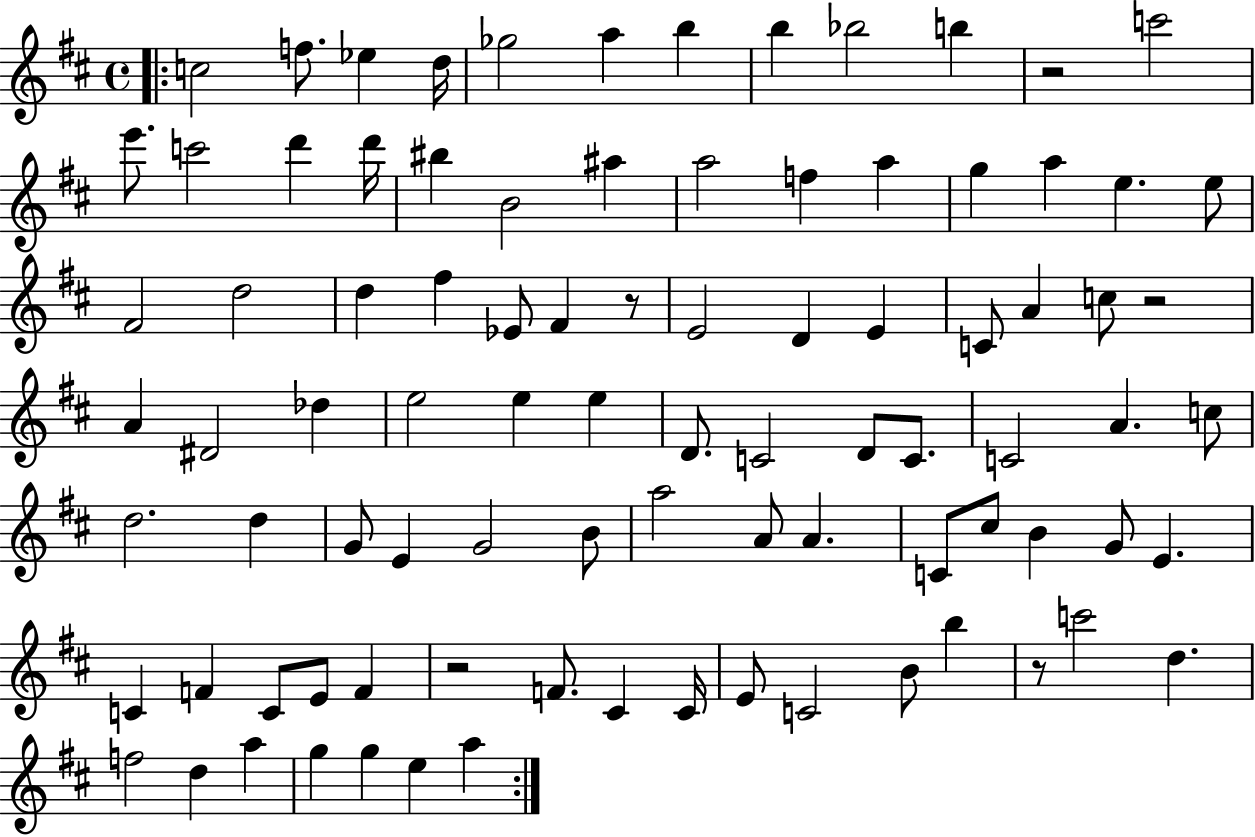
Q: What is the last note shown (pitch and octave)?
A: A5